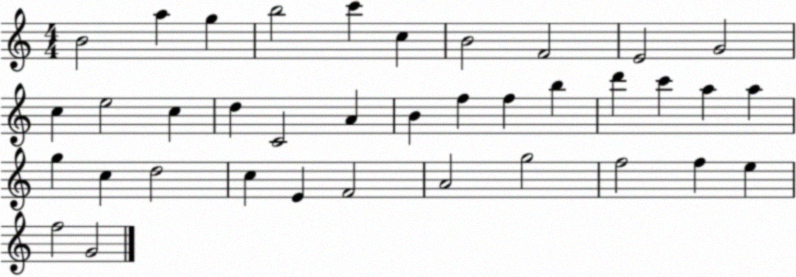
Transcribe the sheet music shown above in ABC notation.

X:1
T:
M:4/4
L:1/8
K:C
B4 a2 g2 | b4 c'2 c2 | B4 F4 | E4 G4 |
c2 e4 c2 | d2 C4 A2 | B2 f2 f2 b2 | d'2 c'2 a2 a2 |
g2 c2 d4 | c2 E2 F4 | A4 g4 | f4 f2 e2 |
f4 G4 |]